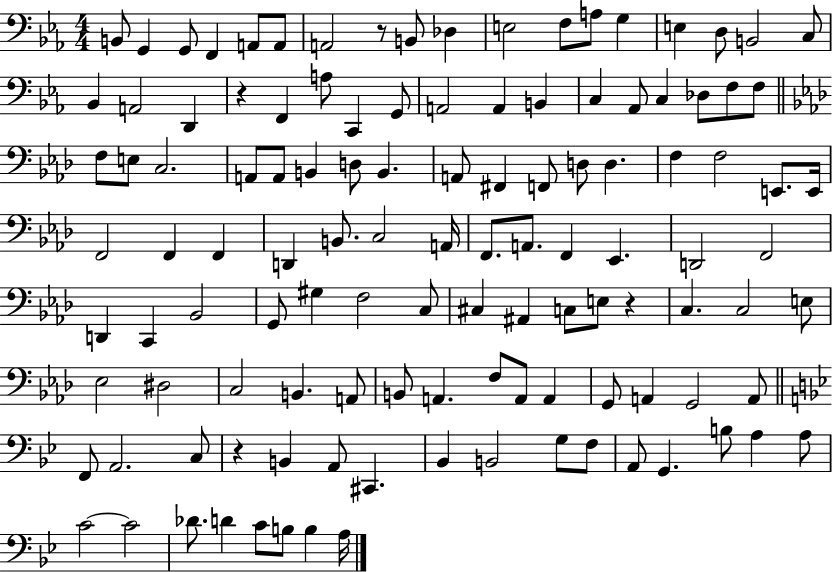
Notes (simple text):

B2/e G2/q G2/e F2/q A2/e A2/e A2/h R/e B2/e Db3/q E3/h F3/e A3/e G3/q E3/q D3/e B2/h C3/e Bb2/q A2/h D2/q R/q F2/q A3/e C2/q G2/e A2/h A2/q B2/q C3/q Ab2/e C3/q Db3/e F3/e F3/e F3/e E3/e C3/h. A2/e A2/e B2/q D3/e B2/q. A2/e F#2/q F2/e D3/e D3/q. F3/q F3/h E2/e. E2/s F2/h F2/q F2/q D2/q B2/e. C3/h A2/s F2/e. A2/e. F2/q Eb2/q. D2/h F2/h D2/q C2/q Bb2/h G2/e G#3/q F3/h C3/e C#3/q A#2/q C3/e E3/e R/q C3/q. C3/h E3/e Eb3/h D#3/h C3/h B2/q. A2/e B2/e A2/q. F3/e A2/e A2/q G2/e A2/q G2/h A2/e F2/e A2/h. C3/e R/q B2/q A2/e C#2/q. Bb2/q B2/h G3/e F3/e A2/e G2/q. B3/e A3/q A3/e C4/h C4/h Db4/e. D4/q C4/e B3/e B3/q A3/s